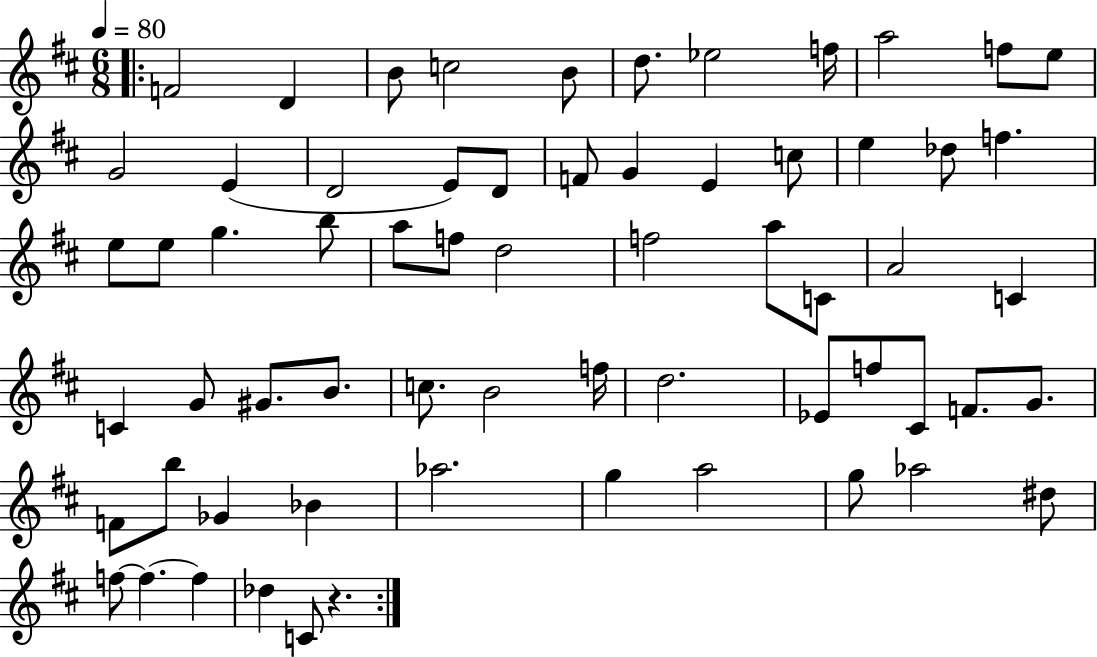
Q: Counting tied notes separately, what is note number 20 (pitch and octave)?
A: C5